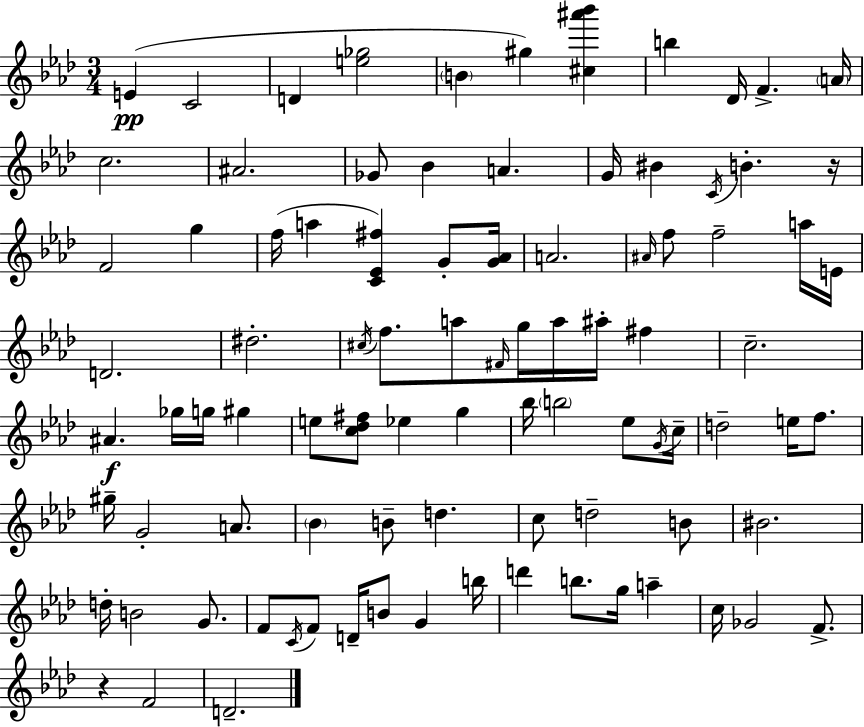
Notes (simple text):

E4/q C4/h D4/q [E5,Gb5]/h B4/q G#5/q [C#5,A#6,Bb6]/q B5/q Db4/s F4/q. A4/s C5/h. A#4/h. Gb4/e Bb4/q A4/q. G4/s B#4/q {C4/s} B4/q. R/s F4/h G5/q F5/s A5/q [C4,Eb4,F#5]/q G4/e [G4,Ab4]/s A4/h. {A#4/s} F5/e F5/h A5/s E4/s D4/h. D#5/h. {C#5/s} F5/e. A5/e {F#4/s} G5/s A5/s A#5/s F#5/q C5/h. A#4/q. Gb5/s G5/s G#5/q E5/e [C5,Db5,F#5]/e Eb5/q G5/q Bb5/s B5/h Eb5/e {G4/s} C5/s D5/h E5/s F5/e. G#5/s G4/h A4/e. Bb4/q B4/e D5/q. C5/e D5/h B4/e B#4/h. D5/s B4/h G4/e. F4/e {C4/s} F4/e D4/s B4/e G4/q B5/s D6/q B5/e. G5/s A5/q C5/s Gb4/h F4/e. R/q F4/h D4/h.